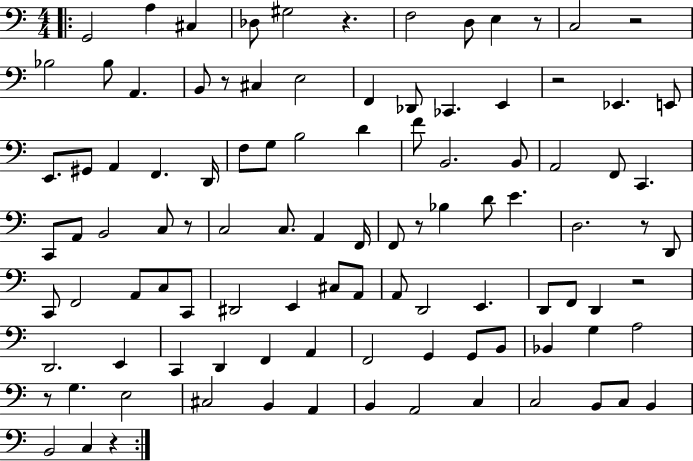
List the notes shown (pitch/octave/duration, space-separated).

G2/h A3/q C#3/q Db3/e G#3/h R/q. F3/h D3/e E3/q R/e C3/h R/h Bb3/h Bb3/e A2/q. B2/e R/e C#3/q E3/h F2/q Db2/e Cb2/q. E2/q R/h Eb2/q. E2/e E2/e. G#2/e A2/q F2/q. D2/s F3/e G3/e B3/h D4/q F4/e B2/h. B2/e A2/h F2/e C2/q. C2/e A2/e B2/h C3/e R/e C3/h C3/e. A2/q F2/s F2/e R/e Bb3/q D4/e E4/q. D3/h. R/e D2/e C2/e F2/h A2/e C3/e C2/e D#2/h E2/q C#3/e A2/e A2/e D2/h E2/q. D2/e F2/e D2/q R/h D2/h. E2/q C2/q D2/q F2/q A2/q F2/h G2/q G2/e B2/e Bb2/q G3/q A3/h R/e G3/q. E3/h C#3/h B2/q A2/q B2/q A2/h C3/q C3/h B2/e C3/e B2/q B2/h C3/q R/q